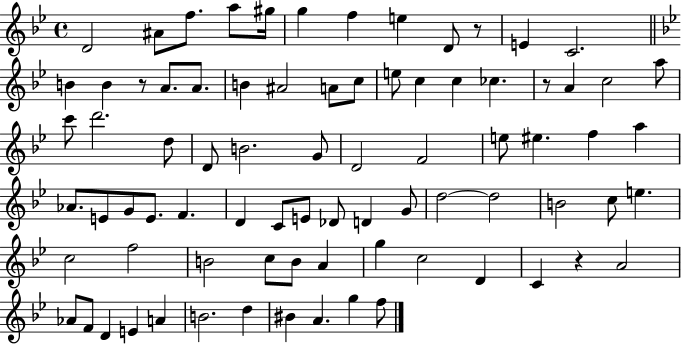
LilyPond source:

{
  \clef treble
  \time 4/4
  \defaultTimeSignature
  \key bes \major
  d'2 ais'8 f''8. a''8 gis''16 | g''4 f''4 e''4 d'8 r8 | e'4 c'2. | \bar "||" \break \key g \minor b'4 b'4 r8 a'8. a'8. | b'4 ais'2 a'8 c''8 | e''8 c''4 c''4 ces''4. | r8 a'4 c''2 a''8 | \break c'''8 d'''2. d''8 | d'8 b'2. g'8 | d'2 f'2 | e''8 eis''4. f''4 a''4 | \break aes'8. e'8 g'8 e'8. f'4. | d'4 c'8 e'8 des'8 d'4 g'8 | d''2~ d''2 | b'2 c''8 e''4. | \break c''2 f''2 | b'2 c''8 b'8 a'4 | g''4 c''2 d'4 | c'4 r4 a'2 | \break aes'8 f'8 d'4 e'4 a'4 | b'2. d''4 | bis'4 a'4. g''4 f''8 | \bar "|."
}